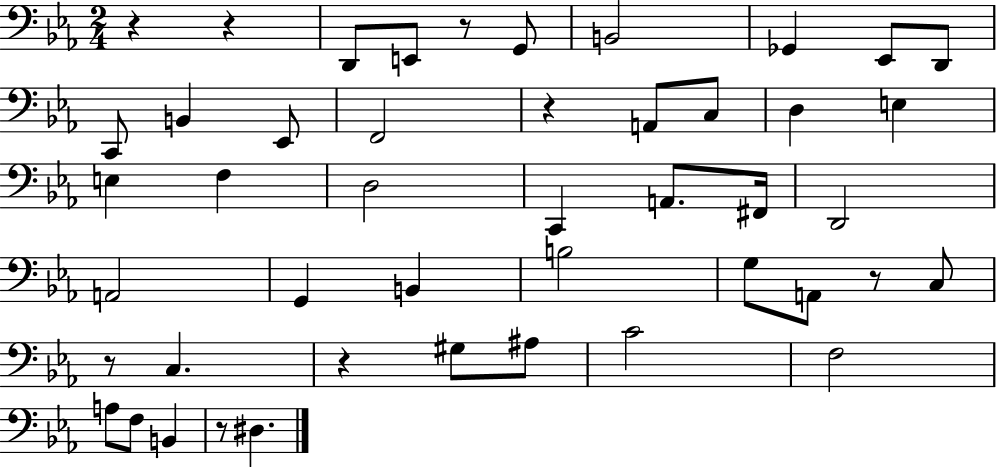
{
  \clef bass
  \numericTimeSignature
  \time 2/4
  \key ees \major
  r4 r4 | d,8 e,8 r8 g,8 | b,2 | ges,4 ees,8 d,8 | \break c,8 b,4 ees,8 | f,2 | r4 a,8 c8 | d4 e4 | \break e4 f4 | d2 | c,4 a,8. fis,16 | d,2 | \break a,2 | g,4 b,4 | b2 | g8 a,8 r8 c8 | \break r8 c4. | r4 gis8 ais8 | c'2 | f2 | \break a8 f8 b,4 | r8 dis4. | \bar "|."
}